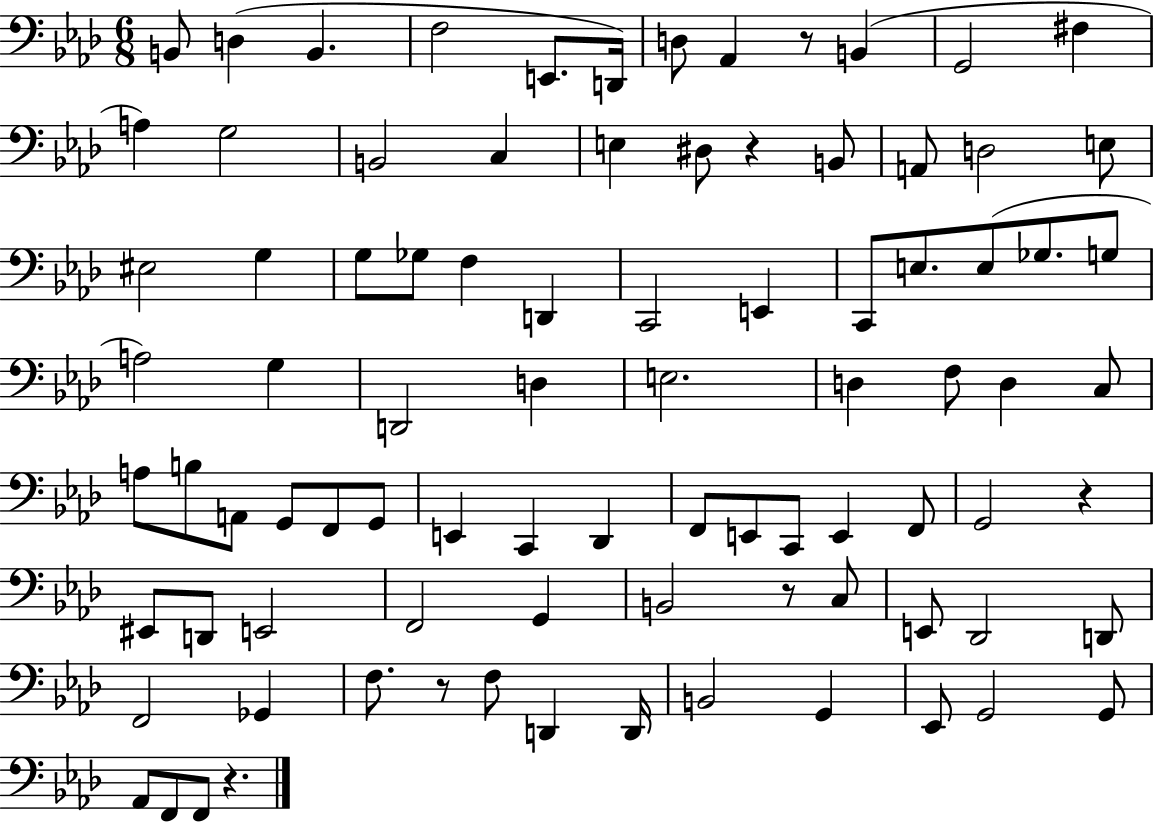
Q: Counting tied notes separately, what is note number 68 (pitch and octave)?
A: D2